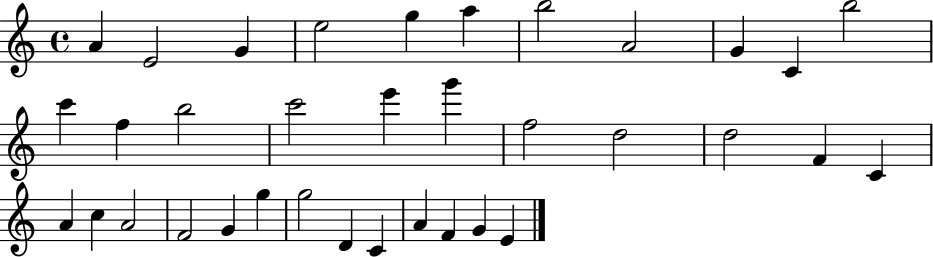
A4/q E4/h G4/q E5/h G5/q A5/q B5/h A4/h G4/q C4/q B5/h C6/q F5/q B5/h C6/h E6/q G6/q F5/h D5/h D5/h F4/q C4/q A4/q C5/q A4/h F4/h G4/q G5/q G5/h D4/q C4/q A4/q F4/q G4/q E4/q